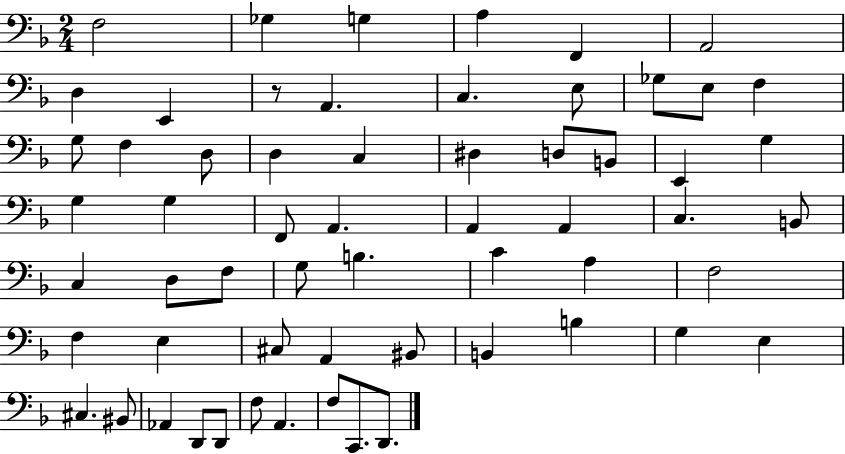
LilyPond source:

{
  \clef bass
  \numericTimeSignature
  \time 2/4
  \key f \major
  f2 | ges4 g4 | a4 f,4 | a,2 | \break d4 e,4 | r8 a,4. | c4. e8 | ges8 e8 f4 | \break g8 f4 d8 | d4 c4 | dis4 d8 b,8 | e,4 g4 | \break g4 g4 | f,8 a,4. | a,4 a,4 | c4. b,8 | \break c4 d8 f8 | g8 b4. | c'4 a4 | f2 | \break f4 e4 | cis8 a,4 bis,8 | b,4 b4 | g4 e4 | \break cis4. bis,8 | aes,4 d,8 d,8 | f8 a,4. | f8 c,8. d,8. | \break \bar "|."
}